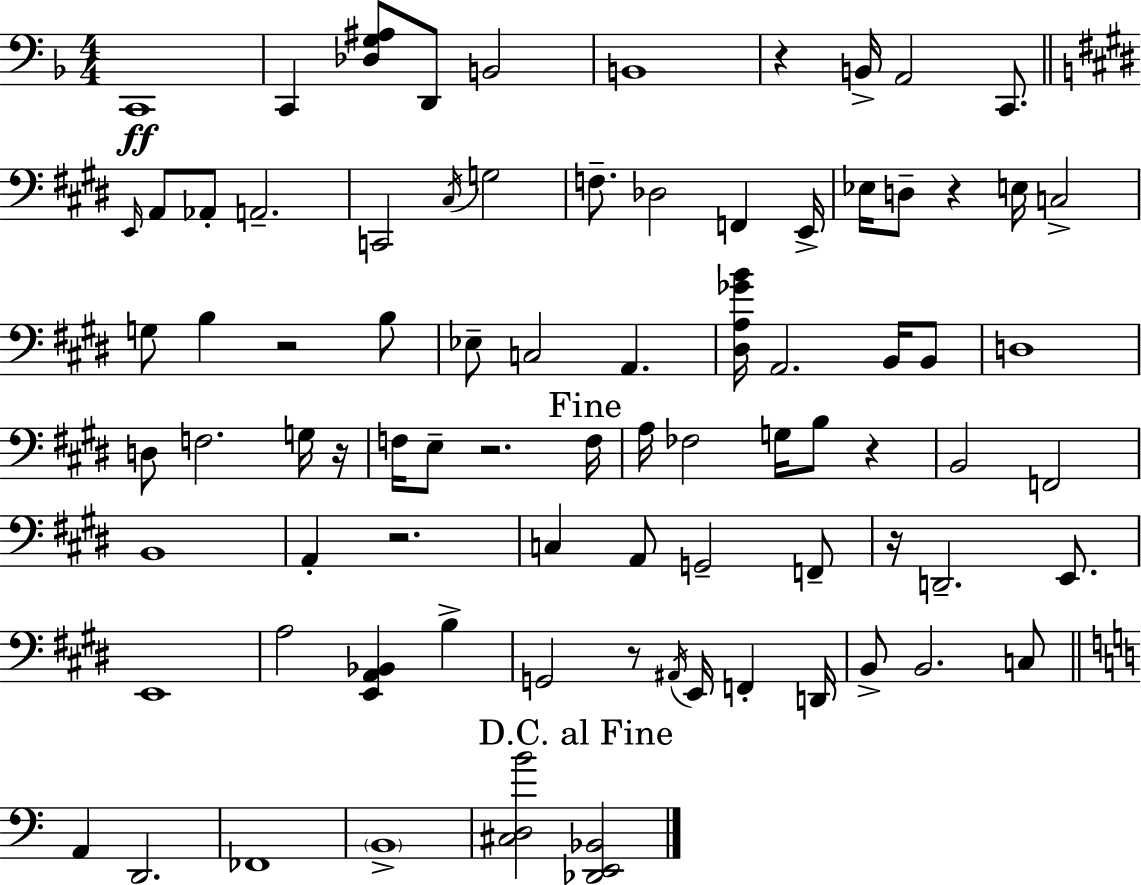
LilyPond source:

{
  \clef bass
  \numericTimeSignature
  \time 4/4
  \key d \minor
  c,1\ff | c,4 <des g ais>8 d,8 b,2 | b,1 | r4 b,16-> a,2 c,8. | \break \bar "||" \break \key e \major \grace { e,16 } a,8 aes,8-. a,2.-- | c,2 \acciaccatura { cis16 } g2 | f8.-- des2 f,4 e,16-> | ees16 d8-- r4 e16 c2-> | \break g8 b4 r2 b8 | ees8-- c2 a,4. | <dis a ges' b'>16 a,2. b,16 b,8 | d1 | \break d8 f2. g16 r16 | f16 e8-- r2. f16 | \once \override Score.RehearsalMark.break-visibility = #begin-of-line-invisible \once \override Score.RehearsalMark.self-alignment-X = #RIGHT \mark "Fine" a16 fes2 g16 b8 r4 | b,2 f,2 | \break b,1 | a,4-. r2. | c4 a,8 g,2-- f,8-- | r16 d,2.-- e,8. | \break e,1 | a2 <e, a, bes,>4 b4-> | g,2 r8 \acciaccatura { ais,16 } e,16 f,4-. d,16 | b,8-> b,2. c8 | \break \bar "||" \break \key c \major a,4 d,2. | fes,1 | \parenthesize b,1-> | <cis d b'>2 <des, e, bes,>2 | \break \once \override Score.RehearsalMark.break-visibility = #begin-of-line-invisible \once \override Score.RehearsalMark.self-alignment-X = #RIGHT \mark "D.C. al Fine" \bar "|."
}